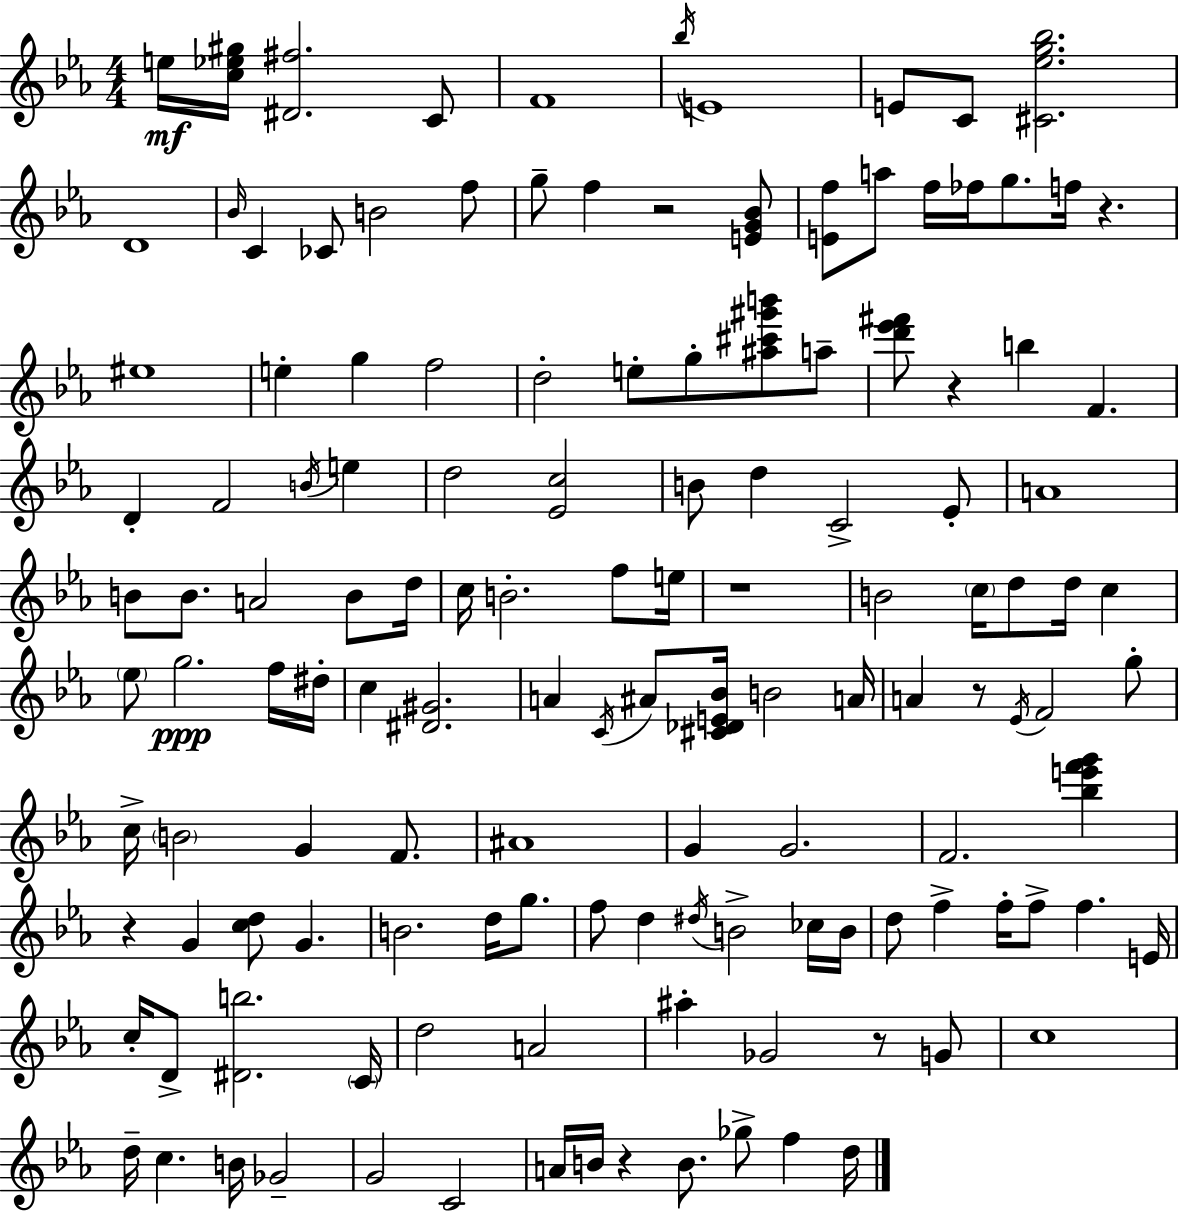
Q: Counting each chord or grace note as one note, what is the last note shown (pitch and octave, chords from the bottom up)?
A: D5